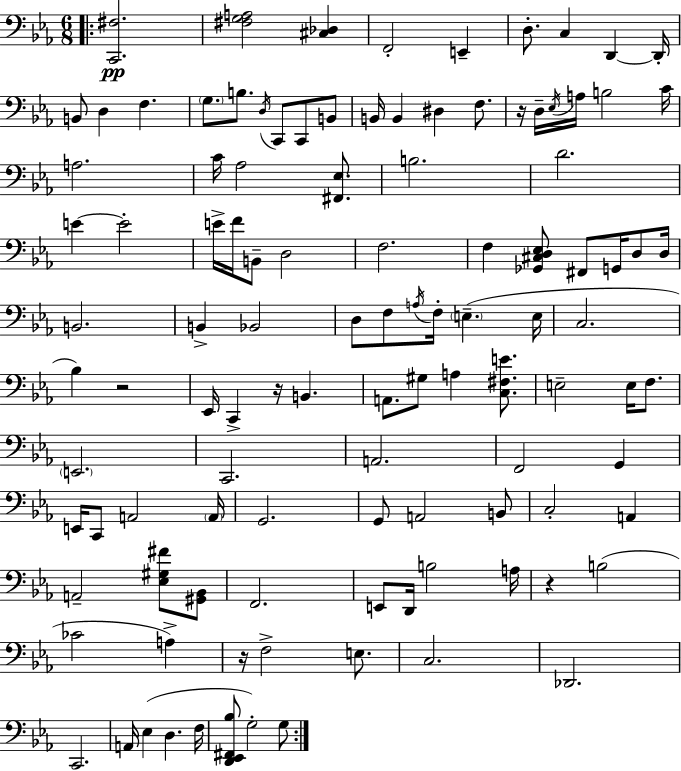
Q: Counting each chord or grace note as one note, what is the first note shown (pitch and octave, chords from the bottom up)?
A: [C2,F#3]